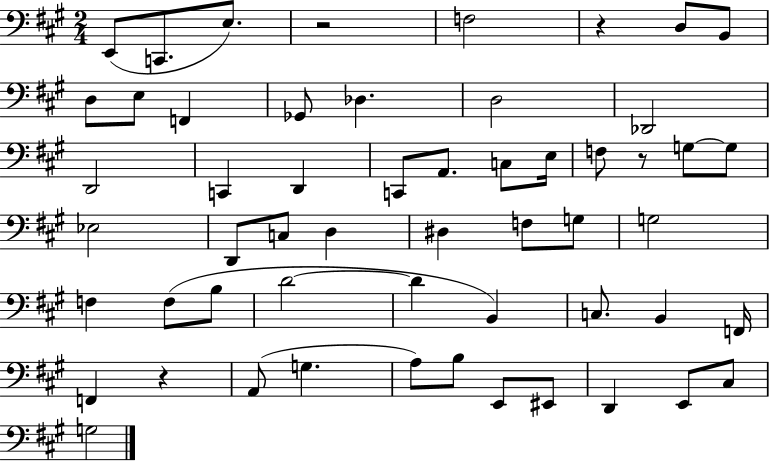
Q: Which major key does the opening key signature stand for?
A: A major